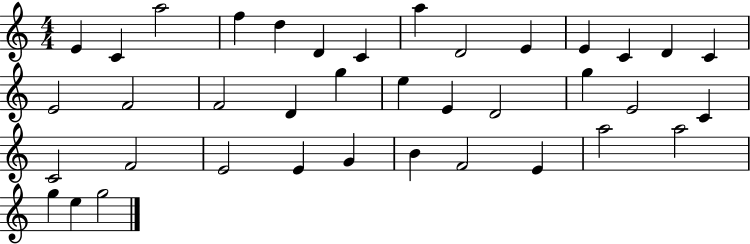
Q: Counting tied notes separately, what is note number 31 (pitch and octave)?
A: B4